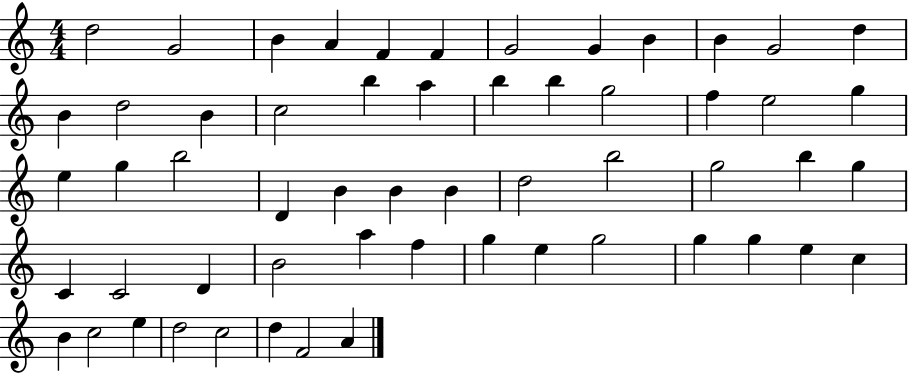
D5/h G4/h B4/q A4/q F4/q F4/q G4/h G4/q B4/q B4/q G4/h D5/q B4/q D5/h B4/q C5/h B5/q A5/q B5/q B5/q G5/h F5/q E5/h G5/q E5/q G5/q B5/h D4/q B4/q B4/q B4/q D5/h B5/h G5/h B5/q G5/q C4/q C4/h D4/q B4/h A5/q F5/q G5/q E5/q G5/h G5/q G5/q E5/q C5/q B4/q C5/h E5/q D5/h C5/h D5/q F4/h A4/q